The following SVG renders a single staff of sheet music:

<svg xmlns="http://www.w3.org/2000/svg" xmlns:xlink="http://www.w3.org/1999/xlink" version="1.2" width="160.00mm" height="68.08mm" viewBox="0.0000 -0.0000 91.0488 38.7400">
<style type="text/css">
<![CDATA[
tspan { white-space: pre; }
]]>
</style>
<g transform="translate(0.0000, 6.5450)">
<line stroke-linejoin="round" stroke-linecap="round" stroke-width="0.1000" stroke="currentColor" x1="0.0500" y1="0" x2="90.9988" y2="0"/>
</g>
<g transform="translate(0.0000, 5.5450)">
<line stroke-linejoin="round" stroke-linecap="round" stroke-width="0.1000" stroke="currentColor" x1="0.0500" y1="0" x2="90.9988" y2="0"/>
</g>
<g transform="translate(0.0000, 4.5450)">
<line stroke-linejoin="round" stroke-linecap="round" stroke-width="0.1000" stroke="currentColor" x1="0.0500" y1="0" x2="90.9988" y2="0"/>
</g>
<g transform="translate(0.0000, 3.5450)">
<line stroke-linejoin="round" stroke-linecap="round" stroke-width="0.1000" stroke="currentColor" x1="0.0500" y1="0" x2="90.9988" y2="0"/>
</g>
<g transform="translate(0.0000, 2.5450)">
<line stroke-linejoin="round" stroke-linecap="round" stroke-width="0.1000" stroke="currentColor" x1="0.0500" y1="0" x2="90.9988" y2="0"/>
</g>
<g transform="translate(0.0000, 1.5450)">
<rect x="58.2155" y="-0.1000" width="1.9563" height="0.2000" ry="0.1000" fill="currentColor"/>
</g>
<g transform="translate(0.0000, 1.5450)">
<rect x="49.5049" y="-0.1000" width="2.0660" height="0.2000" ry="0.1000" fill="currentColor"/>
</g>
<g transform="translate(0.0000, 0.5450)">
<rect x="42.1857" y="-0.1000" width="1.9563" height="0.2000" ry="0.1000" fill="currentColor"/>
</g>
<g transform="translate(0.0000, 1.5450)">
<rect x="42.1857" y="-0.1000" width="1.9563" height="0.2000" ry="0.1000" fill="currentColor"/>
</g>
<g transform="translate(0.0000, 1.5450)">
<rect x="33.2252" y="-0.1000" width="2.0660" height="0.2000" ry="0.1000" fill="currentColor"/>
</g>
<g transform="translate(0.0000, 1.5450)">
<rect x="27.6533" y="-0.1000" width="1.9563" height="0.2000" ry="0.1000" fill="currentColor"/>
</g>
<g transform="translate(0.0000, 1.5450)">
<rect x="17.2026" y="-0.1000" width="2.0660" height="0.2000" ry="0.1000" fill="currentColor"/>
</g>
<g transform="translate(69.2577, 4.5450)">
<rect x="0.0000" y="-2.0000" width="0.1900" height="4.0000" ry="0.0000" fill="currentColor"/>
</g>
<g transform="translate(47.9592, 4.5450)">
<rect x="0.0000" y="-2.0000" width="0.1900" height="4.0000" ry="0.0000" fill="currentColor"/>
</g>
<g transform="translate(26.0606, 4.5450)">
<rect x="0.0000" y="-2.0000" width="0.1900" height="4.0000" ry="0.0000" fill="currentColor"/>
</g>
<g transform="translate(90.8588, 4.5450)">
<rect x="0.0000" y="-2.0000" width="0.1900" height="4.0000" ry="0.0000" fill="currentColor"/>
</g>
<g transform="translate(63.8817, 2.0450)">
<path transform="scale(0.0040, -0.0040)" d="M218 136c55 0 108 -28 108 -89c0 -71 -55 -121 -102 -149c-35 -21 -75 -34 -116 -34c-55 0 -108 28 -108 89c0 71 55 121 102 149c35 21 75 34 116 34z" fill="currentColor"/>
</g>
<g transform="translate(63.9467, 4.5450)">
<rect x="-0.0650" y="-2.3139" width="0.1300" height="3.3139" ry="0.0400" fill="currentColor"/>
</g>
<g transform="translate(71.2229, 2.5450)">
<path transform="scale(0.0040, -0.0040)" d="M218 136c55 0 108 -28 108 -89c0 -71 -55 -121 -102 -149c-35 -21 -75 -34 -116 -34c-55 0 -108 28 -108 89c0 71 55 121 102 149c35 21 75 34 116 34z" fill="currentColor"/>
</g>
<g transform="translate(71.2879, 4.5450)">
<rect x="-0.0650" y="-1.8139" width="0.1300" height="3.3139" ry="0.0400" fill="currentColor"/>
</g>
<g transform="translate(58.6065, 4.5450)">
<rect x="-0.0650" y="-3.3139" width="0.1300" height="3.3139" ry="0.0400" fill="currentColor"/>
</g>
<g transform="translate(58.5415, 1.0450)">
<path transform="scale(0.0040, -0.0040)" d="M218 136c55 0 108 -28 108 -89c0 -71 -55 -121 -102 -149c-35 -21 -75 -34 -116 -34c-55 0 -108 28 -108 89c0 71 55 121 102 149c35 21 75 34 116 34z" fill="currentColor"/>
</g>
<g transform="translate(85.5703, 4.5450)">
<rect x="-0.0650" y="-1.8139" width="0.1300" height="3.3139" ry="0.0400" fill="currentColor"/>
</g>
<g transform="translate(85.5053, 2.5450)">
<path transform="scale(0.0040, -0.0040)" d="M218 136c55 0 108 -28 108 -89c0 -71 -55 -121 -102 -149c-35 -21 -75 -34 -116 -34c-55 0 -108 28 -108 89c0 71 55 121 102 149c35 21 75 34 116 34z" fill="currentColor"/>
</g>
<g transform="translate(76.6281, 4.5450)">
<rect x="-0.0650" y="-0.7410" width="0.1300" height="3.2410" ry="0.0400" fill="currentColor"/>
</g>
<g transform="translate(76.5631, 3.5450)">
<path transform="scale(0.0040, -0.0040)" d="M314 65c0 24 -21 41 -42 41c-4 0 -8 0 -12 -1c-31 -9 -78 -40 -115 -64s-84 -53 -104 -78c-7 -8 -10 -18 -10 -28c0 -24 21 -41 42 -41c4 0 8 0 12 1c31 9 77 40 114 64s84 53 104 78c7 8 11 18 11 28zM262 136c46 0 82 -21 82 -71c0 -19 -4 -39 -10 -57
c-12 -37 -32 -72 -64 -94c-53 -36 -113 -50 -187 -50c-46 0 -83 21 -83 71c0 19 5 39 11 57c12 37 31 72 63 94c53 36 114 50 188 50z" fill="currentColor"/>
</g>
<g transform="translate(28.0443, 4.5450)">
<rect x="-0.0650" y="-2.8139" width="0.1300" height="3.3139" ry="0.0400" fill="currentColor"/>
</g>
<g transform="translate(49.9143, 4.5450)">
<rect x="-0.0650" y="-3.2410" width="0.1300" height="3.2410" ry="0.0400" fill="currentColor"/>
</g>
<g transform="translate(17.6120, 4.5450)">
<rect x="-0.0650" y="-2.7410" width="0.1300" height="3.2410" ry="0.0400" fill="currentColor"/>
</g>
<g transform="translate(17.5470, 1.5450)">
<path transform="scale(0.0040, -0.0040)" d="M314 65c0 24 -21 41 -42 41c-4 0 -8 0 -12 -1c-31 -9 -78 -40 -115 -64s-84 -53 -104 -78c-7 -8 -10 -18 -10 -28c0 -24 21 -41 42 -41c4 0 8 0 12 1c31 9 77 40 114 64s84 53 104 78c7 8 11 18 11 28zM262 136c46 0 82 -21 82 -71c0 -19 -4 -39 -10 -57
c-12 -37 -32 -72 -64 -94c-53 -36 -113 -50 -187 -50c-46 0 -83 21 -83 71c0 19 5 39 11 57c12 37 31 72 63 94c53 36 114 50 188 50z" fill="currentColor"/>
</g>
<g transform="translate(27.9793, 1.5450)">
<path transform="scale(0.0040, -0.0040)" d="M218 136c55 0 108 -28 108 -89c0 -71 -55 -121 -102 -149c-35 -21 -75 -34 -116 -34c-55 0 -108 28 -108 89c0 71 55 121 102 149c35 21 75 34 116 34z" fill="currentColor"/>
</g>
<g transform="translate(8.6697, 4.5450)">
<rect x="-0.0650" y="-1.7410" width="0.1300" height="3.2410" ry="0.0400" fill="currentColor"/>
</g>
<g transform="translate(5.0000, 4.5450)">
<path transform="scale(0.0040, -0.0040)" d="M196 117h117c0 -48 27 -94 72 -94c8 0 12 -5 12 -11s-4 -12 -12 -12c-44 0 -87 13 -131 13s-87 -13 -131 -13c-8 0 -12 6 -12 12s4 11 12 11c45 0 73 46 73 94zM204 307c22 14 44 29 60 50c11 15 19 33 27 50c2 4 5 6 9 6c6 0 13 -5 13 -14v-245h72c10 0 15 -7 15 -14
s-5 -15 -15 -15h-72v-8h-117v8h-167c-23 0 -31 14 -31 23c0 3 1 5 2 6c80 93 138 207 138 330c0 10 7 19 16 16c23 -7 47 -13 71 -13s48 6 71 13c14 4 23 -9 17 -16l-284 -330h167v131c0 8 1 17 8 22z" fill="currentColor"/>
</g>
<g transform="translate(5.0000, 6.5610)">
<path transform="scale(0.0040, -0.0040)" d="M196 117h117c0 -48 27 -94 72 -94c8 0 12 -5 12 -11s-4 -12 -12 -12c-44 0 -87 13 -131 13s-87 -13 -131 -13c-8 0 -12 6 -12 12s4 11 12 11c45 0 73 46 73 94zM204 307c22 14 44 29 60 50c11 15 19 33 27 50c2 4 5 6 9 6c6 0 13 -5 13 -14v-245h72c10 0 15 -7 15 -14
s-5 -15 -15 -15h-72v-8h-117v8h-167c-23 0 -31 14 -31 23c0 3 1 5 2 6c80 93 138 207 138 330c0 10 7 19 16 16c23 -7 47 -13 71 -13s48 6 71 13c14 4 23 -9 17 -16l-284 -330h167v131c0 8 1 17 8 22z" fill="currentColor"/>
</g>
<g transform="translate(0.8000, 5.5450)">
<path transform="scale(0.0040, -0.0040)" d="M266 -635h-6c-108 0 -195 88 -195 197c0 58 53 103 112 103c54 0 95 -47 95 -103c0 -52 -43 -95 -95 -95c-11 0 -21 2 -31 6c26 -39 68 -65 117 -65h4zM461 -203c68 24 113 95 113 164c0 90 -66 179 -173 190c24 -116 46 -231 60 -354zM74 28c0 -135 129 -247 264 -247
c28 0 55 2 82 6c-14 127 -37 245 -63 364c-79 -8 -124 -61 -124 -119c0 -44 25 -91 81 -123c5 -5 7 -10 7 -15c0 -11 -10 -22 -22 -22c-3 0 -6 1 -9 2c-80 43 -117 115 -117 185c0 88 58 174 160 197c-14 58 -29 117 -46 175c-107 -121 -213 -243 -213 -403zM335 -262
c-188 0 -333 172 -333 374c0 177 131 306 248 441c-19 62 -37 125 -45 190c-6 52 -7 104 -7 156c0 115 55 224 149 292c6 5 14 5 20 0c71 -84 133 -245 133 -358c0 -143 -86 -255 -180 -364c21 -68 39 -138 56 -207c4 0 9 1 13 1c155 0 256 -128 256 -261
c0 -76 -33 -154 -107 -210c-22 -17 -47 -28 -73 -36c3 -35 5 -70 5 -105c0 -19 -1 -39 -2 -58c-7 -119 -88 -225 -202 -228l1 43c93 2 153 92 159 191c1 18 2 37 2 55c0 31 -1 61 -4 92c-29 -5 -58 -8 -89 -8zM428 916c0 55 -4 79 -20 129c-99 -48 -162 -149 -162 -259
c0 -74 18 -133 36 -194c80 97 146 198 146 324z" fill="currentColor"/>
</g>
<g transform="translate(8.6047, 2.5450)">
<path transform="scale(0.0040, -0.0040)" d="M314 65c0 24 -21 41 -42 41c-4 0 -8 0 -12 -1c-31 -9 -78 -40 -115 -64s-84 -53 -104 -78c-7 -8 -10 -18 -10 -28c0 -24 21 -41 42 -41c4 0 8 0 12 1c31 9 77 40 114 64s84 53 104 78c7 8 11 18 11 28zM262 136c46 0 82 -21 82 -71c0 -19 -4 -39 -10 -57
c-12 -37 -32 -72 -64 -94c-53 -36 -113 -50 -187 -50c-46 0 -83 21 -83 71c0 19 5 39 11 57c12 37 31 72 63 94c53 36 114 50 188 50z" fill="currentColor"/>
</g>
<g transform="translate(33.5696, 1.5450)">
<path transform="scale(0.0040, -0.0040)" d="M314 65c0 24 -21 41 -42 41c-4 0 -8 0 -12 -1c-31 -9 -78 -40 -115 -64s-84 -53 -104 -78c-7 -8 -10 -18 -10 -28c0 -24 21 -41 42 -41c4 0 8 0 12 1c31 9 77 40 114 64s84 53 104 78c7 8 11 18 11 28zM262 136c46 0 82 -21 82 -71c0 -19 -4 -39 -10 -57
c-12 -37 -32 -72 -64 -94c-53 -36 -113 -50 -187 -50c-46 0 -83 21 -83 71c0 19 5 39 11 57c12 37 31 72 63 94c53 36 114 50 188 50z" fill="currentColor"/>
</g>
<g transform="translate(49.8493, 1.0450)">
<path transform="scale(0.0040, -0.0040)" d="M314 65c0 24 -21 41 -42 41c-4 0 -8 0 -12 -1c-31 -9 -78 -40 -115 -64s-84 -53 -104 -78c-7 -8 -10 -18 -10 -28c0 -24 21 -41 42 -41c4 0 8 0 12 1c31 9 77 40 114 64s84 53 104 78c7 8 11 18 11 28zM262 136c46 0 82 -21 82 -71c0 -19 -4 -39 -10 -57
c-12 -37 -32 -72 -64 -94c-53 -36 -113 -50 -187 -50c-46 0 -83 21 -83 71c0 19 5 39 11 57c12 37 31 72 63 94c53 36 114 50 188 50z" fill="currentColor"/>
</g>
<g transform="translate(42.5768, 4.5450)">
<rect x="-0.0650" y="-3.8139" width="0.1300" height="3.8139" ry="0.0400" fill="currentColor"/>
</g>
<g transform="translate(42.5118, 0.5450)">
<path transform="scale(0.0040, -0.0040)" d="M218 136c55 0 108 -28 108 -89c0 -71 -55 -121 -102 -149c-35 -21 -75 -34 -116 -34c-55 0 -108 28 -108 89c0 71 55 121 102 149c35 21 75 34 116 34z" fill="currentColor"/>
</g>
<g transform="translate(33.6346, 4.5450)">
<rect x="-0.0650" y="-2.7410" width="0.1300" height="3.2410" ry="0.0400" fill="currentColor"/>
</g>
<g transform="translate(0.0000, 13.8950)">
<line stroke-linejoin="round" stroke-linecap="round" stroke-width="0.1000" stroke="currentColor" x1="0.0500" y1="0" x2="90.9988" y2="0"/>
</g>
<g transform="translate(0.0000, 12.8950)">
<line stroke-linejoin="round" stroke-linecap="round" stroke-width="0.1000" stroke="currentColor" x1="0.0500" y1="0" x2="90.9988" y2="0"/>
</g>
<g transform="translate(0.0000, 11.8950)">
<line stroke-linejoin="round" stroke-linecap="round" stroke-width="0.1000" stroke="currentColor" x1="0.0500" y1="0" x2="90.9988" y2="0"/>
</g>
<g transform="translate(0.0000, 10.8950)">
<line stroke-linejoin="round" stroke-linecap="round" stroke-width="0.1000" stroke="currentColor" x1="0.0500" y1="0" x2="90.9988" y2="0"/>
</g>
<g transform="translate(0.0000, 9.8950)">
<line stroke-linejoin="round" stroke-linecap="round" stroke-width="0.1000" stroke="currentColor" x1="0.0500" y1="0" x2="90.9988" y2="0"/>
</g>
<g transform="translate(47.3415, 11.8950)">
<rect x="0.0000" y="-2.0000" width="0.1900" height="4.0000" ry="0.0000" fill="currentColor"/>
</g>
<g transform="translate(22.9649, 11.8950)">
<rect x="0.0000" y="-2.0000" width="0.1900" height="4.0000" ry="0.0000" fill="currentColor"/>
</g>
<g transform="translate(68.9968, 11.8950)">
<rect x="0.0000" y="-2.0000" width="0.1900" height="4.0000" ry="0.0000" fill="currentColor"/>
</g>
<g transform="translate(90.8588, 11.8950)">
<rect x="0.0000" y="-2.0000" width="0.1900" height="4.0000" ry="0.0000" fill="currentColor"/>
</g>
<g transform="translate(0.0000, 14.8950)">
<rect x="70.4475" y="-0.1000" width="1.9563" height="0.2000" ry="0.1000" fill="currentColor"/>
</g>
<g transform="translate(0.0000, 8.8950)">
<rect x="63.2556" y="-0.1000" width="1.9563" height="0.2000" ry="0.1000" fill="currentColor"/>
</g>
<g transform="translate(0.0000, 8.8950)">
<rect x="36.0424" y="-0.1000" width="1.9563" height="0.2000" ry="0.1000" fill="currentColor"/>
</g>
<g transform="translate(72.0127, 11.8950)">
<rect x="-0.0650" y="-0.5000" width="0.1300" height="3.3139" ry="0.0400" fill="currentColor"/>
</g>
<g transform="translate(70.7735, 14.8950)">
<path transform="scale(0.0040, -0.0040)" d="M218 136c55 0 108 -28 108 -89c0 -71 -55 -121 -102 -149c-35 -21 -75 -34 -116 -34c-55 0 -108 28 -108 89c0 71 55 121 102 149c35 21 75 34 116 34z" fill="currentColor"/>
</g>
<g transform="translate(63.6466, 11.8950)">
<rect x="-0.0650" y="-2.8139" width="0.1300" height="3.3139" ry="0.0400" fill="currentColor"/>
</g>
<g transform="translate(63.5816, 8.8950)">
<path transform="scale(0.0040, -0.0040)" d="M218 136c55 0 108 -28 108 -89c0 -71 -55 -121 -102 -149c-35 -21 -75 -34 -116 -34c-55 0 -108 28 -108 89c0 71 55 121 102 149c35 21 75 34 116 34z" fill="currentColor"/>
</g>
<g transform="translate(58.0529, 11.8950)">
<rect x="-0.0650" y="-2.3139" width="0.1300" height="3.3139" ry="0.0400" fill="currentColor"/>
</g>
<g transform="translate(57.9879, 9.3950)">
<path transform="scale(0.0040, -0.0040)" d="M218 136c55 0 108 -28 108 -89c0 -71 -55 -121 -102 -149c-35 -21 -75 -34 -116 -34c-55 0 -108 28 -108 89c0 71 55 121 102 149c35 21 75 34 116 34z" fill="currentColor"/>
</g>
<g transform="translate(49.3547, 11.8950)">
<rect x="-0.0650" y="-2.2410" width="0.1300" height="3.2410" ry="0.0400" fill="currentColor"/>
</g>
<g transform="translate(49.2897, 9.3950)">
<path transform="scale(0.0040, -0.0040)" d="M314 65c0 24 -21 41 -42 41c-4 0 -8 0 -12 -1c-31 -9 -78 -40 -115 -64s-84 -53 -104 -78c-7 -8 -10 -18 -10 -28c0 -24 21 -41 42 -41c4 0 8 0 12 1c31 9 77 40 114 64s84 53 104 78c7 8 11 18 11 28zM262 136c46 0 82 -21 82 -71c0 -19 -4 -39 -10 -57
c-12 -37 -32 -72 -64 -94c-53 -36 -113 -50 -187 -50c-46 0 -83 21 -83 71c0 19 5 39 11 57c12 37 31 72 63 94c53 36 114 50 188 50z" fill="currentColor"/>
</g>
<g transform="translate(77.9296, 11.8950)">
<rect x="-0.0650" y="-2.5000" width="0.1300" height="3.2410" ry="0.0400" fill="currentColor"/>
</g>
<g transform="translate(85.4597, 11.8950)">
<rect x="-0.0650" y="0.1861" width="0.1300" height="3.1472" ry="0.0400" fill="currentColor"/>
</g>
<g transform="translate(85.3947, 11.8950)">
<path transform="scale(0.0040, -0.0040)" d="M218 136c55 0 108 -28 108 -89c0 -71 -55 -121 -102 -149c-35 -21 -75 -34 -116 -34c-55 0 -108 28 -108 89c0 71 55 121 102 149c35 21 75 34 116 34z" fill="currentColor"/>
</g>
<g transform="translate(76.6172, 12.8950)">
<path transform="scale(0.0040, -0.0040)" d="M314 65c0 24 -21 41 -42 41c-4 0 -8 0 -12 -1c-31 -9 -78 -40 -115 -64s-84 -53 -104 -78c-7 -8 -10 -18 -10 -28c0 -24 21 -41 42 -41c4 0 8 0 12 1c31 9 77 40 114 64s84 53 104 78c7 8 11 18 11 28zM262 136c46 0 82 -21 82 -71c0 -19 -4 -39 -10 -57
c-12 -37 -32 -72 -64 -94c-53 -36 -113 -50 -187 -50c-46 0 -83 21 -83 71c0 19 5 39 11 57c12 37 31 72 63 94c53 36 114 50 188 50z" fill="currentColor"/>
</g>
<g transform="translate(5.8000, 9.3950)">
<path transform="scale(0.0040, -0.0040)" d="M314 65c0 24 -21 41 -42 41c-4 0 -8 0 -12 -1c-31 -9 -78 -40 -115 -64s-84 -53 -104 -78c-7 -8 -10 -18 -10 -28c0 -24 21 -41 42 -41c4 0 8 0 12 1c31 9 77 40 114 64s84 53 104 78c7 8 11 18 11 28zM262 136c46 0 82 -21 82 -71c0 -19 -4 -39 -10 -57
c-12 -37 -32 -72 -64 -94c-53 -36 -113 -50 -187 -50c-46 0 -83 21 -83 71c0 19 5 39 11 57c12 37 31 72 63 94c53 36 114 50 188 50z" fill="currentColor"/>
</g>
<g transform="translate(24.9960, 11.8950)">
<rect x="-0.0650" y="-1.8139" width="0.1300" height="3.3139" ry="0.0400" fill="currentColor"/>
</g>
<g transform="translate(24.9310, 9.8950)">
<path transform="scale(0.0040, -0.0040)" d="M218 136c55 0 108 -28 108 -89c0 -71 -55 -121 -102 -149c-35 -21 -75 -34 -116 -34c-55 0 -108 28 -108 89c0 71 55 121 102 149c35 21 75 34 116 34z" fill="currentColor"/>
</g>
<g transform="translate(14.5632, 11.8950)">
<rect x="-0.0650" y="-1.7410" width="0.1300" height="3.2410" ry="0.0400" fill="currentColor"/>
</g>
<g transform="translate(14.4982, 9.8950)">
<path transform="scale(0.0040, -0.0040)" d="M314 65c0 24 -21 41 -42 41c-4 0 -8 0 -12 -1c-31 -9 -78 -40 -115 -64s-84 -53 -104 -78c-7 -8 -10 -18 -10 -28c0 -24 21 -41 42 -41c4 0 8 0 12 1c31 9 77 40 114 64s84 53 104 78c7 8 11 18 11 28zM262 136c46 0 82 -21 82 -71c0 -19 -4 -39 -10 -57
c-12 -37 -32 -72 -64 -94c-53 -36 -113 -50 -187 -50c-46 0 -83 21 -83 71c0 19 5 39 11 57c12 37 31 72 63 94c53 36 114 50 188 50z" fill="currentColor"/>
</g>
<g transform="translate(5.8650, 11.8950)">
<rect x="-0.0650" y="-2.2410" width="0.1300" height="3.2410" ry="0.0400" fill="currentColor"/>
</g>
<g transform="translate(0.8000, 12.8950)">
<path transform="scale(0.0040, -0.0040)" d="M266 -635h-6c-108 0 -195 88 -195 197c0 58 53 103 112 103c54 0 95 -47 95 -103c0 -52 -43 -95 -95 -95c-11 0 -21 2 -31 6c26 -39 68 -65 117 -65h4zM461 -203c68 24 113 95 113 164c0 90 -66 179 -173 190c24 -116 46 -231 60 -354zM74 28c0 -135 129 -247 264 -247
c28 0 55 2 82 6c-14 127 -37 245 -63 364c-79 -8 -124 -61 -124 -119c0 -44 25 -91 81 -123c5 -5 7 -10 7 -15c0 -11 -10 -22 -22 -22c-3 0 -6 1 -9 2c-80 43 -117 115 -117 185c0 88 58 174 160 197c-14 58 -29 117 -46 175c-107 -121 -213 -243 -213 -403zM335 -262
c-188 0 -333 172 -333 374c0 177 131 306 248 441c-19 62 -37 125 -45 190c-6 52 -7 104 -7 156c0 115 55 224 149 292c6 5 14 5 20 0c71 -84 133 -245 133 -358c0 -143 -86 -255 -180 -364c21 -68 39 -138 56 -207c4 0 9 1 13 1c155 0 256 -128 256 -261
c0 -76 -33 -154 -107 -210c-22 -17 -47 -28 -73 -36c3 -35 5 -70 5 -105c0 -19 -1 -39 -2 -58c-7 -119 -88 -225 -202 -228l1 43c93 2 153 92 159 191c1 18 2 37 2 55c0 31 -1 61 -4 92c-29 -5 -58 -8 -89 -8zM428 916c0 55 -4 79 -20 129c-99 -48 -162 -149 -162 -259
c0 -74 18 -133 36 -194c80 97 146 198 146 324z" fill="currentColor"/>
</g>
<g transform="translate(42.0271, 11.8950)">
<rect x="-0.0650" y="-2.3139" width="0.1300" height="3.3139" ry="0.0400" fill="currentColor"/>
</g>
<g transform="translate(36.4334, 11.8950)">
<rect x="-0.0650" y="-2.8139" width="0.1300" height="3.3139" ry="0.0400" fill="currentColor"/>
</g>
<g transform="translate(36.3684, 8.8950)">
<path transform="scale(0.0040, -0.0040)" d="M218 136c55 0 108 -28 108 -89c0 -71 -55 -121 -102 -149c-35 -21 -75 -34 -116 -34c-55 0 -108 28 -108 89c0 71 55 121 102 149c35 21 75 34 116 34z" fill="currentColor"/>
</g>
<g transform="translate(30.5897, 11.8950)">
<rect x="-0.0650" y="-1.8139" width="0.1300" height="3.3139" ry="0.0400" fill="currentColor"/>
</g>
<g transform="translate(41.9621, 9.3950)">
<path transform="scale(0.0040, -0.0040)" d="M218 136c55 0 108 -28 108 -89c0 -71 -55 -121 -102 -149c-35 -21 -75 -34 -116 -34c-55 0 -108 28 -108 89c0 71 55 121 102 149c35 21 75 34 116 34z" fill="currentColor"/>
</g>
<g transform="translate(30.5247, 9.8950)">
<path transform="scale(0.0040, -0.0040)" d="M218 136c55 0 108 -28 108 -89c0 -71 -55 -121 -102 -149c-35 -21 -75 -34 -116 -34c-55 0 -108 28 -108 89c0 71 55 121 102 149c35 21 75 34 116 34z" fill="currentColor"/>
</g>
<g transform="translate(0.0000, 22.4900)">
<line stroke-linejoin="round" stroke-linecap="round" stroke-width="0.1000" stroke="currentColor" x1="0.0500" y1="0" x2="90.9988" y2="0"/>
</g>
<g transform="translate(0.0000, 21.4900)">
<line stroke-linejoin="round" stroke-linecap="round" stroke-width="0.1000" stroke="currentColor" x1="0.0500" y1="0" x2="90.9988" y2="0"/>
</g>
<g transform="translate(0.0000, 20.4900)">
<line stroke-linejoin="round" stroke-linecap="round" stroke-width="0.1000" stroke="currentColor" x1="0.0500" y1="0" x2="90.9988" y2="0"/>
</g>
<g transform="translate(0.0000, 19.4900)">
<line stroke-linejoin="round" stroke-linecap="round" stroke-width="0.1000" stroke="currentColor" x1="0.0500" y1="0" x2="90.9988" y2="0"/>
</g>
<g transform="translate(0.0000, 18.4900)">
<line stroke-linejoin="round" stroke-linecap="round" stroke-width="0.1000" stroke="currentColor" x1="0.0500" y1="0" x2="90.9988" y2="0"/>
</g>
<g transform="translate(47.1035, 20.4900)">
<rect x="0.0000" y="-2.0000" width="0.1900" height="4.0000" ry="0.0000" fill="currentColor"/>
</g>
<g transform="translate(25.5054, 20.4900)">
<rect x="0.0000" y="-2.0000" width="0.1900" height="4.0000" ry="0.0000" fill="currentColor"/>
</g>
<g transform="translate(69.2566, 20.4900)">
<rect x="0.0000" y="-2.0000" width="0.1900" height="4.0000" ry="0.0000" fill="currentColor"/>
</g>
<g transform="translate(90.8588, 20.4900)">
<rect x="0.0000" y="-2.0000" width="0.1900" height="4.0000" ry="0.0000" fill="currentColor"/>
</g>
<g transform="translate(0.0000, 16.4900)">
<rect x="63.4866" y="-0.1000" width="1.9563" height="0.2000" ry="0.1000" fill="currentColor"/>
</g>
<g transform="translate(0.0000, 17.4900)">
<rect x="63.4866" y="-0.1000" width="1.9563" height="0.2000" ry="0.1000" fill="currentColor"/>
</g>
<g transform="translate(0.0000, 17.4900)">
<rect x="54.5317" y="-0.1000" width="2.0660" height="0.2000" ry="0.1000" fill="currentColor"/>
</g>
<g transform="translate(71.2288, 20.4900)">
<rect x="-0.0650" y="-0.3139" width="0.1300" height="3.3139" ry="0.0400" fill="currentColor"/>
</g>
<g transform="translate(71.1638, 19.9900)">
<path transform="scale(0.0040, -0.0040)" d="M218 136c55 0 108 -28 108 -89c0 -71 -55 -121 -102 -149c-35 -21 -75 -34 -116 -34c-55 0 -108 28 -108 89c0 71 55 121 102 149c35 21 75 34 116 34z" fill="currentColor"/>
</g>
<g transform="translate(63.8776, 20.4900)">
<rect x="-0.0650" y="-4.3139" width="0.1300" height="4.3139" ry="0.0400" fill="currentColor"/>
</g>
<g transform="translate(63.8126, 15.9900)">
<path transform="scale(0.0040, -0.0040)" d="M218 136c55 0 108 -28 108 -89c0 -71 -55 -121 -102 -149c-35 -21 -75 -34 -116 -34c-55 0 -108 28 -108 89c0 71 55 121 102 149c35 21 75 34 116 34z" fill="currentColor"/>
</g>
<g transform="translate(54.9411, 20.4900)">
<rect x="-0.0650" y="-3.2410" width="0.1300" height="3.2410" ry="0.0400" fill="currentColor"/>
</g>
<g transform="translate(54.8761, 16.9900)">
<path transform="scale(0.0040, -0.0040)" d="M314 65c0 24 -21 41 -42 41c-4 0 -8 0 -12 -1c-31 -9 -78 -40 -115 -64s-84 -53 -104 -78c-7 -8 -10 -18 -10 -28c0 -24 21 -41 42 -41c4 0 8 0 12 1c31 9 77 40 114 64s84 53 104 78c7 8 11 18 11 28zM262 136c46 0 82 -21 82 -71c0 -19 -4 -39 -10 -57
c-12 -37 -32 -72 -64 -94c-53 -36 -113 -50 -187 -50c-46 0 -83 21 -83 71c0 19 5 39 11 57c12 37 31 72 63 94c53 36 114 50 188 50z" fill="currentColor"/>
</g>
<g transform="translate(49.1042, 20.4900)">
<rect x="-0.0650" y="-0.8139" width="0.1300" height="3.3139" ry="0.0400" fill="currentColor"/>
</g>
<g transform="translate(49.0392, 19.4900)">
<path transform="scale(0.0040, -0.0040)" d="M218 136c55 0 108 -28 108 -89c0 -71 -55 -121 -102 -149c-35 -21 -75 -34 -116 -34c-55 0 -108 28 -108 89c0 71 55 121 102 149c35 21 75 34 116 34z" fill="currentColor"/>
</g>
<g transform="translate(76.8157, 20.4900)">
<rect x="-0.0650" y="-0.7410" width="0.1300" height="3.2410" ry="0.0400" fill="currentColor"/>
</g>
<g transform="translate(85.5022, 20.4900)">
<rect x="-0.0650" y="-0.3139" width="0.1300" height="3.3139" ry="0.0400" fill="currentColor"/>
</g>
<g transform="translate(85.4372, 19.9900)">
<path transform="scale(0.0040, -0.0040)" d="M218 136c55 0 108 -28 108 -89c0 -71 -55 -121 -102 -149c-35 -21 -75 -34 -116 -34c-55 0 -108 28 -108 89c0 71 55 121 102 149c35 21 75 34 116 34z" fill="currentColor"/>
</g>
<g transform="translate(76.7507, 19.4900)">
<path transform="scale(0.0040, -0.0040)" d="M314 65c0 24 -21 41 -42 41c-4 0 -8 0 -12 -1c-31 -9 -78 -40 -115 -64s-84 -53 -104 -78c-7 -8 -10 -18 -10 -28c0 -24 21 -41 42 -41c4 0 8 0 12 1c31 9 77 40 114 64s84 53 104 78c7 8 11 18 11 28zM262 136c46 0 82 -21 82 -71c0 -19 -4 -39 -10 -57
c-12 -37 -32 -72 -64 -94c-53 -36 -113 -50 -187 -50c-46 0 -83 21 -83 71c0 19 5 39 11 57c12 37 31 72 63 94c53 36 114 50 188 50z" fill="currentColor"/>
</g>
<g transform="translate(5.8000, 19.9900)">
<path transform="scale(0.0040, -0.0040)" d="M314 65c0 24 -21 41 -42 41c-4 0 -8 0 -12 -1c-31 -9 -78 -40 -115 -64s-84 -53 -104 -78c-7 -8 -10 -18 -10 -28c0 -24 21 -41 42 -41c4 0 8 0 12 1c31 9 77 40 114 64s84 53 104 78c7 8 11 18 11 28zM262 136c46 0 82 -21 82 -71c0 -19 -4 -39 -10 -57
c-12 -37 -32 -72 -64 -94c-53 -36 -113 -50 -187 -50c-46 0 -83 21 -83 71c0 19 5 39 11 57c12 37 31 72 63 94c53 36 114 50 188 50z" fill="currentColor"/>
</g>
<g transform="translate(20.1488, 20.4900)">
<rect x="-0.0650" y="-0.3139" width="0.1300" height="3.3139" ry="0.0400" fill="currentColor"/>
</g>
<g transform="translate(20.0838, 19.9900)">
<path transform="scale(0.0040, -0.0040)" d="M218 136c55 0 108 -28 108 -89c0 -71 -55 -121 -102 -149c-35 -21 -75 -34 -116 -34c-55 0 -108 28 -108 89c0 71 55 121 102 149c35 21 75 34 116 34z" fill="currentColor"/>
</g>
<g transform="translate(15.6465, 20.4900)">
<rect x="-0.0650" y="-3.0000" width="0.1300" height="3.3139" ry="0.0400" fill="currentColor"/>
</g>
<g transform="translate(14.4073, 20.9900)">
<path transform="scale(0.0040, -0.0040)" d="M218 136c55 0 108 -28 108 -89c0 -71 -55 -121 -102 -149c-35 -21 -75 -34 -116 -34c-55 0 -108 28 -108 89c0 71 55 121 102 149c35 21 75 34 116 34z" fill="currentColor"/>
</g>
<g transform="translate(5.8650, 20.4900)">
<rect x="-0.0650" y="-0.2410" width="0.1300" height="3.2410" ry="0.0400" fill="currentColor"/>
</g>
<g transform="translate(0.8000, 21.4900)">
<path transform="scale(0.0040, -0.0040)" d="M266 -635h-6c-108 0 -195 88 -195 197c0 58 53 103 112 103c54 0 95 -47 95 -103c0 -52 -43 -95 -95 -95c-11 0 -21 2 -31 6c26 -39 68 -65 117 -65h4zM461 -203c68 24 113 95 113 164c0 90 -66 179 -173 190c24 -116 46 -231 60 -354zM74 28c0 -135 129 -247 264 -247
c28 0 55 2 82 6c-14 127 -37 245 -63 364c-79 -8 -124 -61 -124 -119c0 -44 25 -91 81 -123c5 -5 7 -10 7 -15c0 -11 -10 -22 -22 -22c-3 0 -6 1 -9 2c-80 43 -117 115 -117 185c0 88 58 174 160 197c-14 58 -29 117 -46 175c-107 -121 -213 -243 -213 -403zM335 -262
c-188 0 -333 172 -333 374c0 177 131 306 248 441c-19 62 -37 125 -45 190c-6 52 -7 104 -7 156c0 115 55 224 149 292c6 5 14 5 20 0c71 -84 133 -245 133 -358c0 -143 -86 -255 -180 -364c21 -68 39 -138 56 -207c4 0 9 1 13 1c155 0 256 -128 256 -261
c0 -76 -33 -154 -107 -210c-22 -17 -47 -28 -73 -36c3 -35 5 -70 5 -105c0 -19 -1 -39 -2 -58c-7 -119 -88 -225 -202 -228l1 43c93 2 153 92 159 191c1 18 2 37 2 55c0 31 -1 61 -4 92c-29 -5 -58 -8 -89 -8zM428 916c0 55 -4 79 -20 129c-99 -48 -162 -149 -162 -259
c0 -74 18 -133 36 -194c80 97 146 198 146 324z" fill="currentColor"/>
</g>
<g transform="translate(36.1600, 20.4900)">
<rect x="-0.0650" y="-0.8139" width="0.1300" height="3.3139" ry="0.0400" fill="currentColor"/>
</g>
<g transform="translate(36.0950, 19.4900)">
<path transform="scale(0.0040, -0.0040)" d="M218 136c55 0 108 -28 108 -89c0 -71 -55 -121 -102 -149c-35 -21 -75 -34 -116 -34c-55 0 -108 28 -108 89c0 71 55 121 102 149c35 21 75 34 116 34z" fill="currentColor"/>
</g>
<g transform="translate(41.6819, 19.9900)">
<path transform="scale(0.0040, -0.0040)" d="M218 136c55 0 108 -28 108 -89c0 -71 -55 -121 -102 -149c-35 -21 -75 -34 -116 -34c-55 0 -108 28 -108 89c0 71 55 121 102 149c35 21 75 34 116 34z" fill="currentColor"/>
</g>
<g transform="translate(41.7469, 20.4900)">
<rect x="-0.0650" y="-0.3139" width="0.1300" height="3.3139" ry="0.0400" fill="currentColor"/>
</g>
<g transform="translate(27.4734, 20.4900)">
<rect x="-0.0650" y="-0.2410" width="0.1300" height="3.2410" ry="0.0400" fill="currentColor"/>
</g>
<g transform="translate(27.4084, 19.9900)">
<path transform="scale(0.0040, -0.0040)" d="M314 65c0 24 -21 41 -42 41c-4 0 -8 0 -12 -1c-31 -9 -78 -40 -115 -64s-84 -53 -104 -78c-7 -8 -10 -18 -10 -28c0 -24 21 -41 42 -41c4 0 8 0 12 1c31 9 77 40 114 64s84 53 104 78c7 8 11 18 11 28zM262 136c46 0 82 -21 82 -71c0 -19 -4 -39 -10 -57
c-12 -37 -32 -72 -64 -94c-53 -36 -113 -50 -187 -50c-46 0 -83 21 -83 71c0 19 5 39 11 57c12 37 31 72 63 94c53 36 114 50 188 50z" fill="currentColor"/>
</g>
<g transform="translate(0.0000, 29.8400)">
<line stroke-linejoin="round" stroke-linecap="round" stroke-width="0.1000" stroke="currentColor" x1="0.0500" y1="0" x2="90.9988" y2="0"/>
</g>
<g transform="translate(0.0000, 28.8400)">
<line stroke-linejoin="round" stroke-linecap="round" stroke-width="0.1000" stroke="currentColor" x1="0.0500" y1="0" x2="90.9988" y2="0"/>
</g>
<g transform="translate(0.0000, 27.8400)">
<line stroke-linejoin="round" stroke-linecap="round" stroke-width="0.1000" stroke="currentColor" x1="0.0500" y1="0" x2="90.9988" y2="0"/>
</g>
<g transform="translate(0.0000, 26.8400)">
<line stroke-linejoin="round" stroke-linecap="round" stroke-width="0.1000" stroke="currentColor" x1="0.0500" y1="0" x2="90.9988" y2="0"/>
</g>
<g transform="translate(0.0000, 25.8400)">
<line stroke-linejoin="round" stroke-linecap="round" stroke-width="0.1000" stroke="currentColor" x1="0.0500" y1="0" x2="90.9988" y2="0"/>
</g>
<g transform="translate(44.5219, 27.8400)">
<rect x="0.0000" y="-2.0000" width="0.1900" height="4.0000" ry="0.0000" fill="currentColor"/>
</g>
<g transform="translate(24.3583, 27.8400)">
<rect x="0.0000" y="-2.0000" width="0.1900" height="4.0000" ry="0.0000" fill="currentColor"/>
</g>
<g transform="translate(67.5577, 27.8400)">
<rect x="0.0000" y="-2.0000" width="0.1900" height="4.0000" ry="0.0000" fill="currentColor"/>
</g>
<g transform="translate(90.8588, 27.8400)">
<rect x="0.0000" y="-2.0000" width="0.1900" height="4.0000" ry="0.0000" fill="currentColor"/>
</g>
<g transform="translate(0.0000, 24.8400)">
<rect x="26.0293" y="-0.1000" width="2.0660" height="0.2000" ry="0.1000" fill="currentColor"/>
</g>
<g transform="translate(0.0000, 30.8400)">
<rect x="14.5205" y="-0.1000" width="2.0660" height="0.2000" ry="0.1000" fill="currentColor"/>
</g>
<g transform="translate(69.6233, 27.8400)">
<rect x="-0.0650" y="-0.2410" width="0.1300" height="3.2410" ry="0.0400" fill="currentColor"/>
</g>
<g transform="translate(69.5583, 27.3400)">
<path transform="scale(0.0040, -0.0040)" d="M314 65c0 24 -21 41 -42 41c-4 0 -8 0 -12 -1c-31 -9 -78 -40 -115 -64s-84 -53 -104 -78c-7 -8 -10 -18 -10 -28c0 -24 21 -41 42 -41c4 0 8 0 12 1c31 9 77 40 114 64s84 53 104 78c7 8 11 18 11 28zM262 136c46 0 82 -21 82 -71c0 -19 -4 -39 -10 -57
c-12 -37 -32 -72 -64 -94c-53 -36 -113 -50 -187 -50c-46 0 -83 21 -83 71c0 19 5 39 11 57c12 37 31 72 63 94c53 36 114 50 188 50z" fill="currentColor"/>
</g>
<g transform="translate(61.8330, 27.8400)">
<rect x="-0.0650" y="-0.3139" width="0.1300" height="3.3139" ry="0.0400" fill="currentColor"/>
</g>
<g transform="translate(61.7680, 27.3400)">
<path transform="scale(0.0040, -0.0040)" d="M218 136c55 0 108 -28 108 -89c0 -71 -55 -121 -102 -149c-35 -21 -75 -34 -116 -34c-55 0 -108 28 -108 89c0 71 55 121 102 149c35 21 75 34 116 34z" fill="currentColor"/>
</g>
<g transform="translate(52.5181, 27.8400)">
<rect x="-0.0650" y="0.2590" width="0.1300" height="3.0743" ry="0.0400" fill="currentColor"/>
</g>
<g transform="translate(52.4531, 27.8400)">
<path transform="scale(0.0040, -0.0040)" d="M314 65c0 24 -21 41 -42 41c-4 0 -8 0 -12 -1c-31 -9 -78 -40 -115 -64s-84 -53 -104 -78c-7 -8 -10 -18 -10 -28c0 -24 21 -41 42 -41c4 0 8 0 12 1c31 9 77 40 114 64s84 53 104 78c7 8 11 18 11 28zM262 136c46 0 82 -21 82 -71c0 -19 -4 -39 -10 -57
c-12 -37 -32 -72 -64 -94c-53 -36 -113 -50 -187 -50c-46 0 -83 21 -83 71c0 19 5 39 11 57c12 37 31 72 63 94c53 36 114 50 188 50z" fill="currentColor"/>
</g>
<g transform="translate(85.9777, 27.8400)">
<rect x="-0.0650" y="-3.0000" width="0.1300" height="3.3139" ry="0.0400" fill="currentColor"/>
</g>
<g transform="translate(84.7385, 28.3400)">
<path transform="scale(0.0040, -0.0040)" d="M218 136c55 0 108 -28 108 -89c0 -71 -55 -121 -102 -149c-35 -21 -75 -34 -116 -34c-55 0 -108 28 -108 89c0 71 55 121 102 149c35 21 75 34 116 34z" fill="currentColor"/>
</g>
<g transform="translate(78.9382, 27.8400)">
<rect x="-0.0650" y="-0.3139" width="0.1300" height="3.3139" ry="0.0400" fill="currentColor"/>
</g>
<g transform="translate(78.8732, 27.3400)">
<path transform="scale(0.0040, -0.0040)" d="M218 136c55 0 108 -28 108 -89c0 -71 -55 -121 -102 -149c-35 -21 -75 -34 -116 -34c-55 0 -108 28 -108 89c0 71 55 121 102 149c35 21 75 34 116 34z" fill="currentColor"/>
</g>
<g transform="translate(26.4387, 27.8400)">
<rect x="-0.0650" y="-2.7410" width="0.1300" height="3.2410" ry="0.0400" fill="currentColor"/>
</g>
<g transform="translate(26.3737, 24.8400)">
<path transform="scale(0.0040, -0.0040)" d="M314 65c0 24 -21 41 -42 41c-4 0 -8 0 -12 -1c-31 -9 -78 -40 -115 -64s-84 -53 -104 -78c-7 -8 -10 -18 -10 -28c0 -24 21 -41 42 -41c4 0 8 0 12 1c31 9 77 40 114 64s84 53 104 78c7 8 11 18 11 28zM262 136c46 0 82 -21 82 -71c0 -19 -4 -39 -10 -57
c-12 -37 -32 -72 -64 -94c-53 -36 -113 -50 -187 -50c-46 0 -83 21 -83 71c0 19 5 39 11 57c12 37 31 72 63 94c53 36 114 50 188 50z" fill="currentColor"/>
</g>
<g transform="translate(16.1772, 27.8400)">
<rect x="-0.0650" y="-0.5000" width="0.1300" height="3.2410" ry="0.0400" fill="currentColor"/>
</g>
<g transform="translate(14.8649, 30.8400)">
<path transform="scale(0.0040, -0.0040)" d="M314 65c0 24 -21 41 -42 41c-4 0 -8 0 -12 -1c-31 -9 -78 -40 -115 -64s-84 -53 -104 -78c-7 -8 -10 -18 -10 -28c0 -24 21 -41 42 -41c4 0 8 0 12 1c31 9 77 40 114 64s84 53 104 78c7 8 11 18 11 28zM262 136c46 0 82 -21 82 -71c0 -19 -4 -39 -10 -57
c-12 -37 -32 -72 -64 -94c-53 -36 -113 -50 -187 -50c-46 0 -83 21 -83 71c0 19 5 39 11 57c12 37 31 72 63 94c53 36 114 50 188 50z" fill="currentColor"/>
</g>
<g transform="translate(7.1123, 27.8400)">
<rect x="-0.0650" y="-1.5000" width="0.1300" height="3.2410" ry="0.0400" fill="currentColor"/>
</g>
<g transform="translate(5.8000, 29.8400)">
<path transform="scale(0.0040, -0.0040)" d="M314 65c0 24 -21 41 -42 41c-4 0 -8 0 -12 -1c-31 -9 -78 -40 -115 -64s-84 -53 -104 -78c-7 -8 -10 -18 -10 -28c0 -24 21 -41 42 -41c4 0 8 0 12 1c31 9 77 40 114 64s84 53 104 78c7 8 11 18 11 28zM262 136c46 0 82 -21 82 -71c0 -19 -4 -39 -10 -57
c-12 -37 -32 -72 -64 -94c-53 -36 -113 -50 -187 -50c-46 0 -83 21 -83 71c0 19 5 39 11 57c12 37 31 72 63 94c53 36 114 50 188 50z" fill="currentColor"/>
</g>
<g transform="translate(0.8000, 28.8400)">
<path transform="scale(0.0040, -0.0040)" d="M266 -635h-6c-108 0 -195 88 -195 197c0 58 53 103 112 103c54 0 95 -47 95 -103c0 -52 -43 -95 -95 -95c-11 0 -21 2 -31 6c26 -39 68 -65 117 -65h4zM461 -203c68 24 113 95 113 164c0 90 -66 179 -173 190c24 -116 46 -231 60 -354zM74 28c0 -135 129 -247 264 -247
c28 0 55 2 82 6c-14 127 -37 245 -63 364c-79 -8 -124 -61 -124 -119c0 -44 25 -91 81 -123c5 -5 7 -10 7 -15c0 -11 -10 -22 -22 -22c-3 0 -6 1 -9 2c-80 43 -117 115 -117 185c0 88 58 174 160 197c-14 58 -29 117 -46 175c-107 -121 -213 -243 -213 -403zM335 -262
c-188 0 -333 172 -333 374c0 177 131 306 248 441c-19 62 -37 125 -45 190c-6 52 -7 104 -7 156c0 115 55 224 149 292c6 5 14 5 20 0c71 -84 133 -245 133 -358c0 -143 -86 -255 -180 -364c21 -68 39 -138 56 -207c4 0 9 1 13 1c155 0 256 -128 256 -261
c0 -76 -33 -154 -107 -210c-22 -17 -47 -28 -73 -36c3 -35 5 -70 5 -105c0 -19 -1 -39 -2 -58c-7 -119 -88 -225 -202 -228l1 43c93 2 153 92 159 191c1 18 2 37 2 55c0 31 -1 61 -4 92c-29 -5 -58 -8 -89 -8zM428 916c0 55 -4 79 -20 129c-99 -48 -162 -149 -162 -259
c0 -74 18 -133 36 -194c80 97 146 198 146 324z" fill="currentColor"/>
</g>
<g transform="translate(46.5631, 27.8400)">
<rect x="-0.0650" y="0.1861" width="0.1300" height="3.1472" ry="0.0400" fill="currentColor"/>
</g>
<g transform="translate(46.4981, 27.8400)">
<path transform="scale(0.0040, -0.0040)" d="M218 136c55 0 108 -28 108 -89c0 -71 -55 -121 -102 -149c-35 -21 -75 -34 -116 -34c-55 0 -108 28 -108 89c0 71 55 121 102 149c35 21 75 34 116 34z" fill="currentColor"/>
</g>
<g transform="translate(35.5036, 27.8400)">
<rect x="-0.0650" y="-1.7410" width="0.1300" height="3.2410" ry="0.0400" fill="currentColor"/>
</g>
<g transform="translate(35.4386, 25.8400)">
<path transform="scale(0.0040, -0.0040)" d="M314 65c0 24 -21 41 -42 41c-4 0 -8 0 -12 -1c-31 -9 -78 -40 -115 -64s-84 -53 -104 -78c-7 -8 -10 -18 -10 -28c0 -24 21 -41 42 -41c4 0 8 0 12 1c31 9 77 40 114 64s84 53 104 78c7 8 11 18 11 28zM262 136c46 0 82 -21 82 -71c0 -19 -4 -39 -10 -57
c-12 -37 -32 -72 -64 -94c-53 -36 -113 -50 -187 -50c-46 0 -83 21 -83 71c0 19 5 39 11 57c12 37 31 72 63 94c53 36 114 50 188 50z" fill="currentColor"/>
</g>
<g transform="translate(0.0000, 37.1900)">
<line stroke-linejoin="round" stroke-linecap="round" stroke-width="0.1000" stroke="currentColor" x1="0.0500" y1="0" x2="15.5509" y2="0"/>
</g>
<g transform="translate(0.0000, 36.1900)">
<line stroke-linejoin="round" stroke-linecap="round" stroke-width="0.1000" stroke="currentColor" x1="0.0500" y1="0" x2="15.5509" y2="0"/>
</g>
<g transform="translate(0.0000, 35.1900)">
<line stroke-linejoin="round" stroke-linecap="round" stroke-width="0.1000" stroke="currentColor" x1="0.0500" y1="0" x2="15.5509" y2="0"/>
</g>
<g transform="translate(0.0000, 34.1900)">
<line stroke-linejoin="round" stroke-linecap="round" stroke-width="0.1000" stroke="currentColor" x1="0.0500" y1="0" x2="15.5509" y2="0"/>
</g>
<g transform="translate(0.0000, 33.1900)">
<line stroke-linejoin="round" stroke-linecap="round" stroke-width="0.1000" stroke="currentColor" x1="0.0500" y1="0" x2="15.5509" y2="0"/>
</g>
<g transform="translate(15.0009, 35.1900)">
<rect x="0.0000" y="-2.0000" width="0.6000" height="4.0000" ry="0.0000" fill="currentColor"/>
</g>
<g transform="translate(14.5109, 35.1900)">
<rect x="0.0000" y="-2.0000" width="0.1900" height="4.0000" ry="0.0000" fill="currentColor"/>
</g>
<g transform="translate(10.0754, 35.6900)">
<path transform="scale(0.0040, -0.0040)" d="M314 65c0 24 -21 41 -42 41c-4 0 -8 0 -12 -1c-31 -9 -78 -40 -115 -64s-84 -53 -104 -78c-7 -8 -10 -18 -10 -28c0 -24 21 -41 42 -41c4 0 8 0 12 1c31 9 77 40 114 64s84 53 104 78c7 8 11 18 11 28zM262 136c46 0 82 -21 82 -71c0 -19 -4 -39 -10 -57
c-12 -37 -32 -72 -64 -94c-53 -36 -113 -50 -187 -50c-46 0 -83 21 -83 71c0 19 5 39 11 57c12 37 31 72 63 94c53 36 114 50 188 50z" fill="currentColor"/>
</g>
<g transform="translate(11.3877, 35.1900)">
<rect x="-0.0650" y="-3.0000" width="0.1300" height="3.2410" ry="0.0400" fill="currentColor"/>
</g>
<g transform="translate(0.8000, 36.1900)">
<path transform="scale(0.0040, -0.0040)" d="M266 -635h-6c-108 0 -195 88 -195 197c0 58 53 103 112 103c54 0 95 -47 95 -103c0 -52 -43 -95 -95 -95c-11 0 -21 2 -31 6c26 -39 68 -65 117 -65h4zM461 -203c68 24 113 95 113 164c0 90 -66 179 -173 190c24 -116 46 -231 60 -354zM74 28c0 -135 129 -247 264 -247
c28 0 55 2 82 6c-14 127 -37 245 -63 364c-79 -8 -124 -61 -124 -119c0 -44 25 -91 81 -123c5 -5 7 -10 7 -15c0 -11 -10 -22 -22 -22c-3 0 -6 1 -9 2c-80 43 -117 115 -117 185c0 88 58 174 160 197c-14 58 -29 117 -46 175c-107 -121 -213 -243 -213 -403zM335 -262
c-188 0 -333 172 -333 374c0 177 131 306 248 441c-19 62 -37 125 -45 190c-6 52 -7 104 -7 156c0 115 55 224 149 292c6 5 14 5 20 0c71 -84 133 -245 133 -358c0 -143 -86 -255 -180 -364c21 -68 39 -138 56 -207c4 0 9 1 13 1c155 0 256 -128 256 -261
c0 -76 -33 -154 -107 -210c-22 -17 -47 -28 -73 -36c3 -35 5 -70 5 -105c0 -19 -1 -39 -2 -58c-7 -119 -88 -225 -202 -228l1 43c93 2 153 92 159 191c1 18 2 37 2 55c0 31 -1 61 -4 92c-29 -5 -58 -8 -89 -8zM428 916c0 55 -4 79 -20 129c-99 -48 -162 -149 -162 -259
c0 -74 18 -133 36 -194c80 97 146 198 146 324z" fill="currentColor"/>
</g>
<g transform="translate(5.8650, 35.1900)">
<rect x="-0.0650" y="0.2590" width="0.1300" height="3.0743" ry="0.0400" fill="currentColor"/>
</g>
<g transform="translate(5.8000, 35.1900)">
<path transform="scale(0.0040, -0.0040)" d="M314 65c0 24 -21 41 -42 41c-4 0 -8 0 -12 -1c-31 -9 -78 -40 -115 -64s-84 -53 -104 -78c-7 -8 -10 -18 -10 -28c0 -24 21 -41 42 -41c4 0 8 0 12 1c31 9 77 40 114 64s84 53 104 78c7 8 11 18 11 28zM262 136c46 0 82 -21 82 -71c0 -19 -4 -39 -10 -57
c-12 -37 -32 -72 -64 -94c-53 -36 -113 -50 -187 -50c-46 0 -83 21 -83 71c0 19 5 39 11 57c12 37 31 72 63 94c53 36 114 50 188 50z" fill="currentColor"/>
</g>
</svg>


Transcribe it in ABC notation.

X:1
T:
M:4/4
L:1/8
K:C
f4 a4 | a2 a4 c'2 | b4 b2 g2 | f2 d4 f2 |
g4 f4 | f2 f2 a2 g2 | g4 g2 a2 | C2 G4 B2 |
c4 A2 c2 | c4 d2 c2 | d2 b4 d'2 | c2 d4 c2 |
E4 C4 | a4 f4 | B2 B4 c2 | c4 c2 A2 |
B4 A4 |]